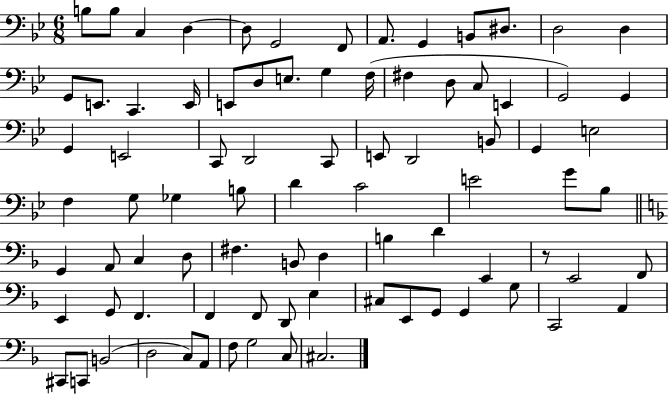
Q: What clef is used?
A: bass